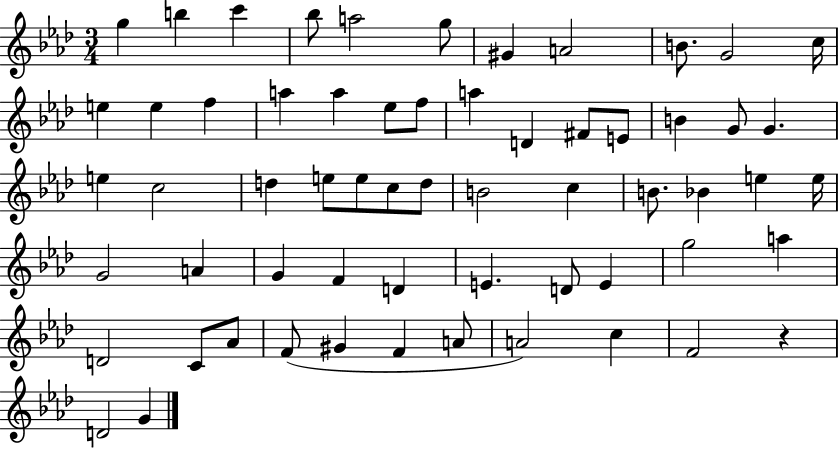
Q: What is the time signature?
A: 3/4